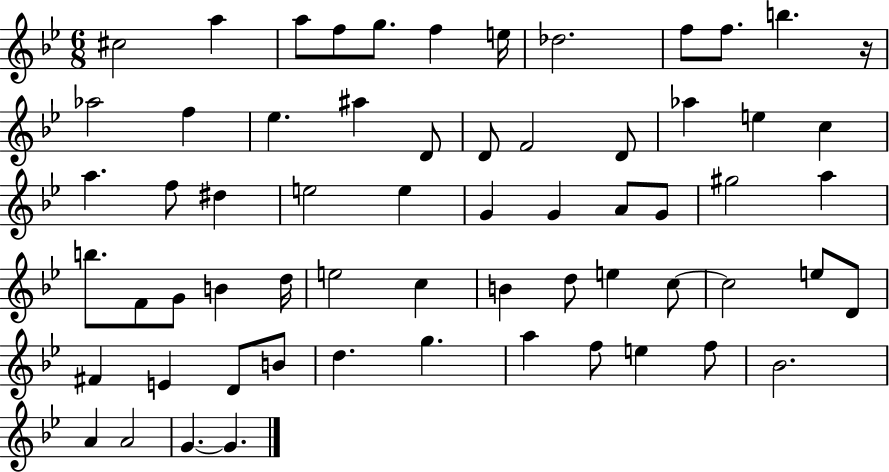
C#5/h A5/q A5/e F5/e G5/e. F5/q E5/s Db5/h. F5/e F5/e. B5/q. R/s Ab5/h F5/q Eb5/q. A#5/q D4/e D4/e F4/h D4/e Ab5/q E5/q C5/q A5/q. F5/e D#5/q E5/h E5/q G4/q G4/q A4/e G4/e G#5/h A5/q B5/e. F4/e G4/e B4/q D5/s E5/h C5/q B4/q D5/e E5/q C5/e C5/h E5/e D4/e F#4/q E4/q D4/e B4/e D5/q. G5/q. A5/q F5/e E5/q F5/e Bb4/h. A4/q A4/h G4/q. G4/q.